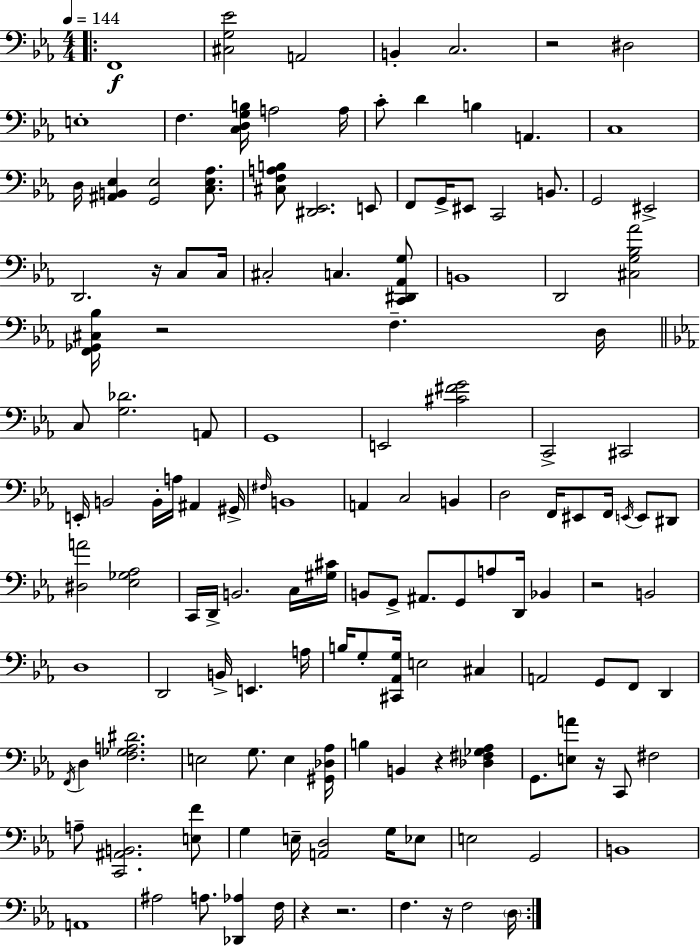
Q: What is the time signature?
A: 4/4